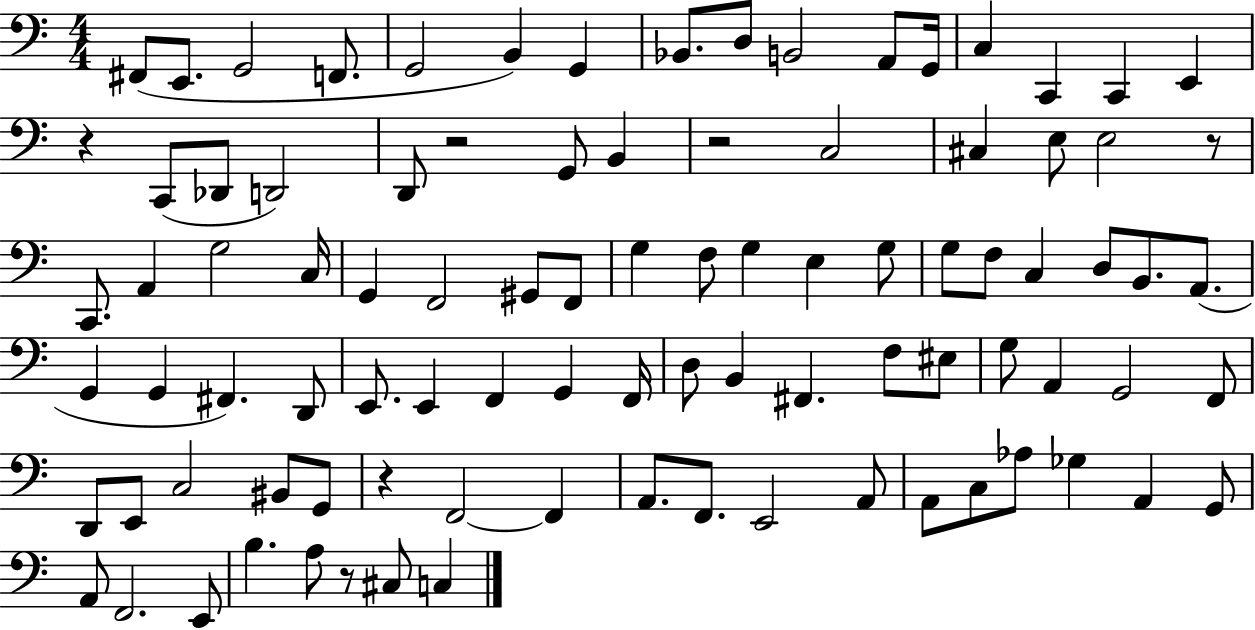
{
  \clef bass
  \numericTimeSignature
  \time 4/4
  \key c \major
  fis,8( e,8. g,2 f,8. | g,2 b,4) g,4 | bes,8. d8 b,2 a,8 g,16 | c4 c,4 c,4 e,4 | \break r4 c,8( des,8 d,2) | d,8 r2 g,8 b,4 | r2 c2 | cis4 e8 e2 r8 | \break c,8. a,4 g2 c16 | g,4 f,2 gis,8 f,8 | g4 f8 g4 e4 g8 | g8 f8 c4 d8 b,8. a,8.( | \break g,4 g,4 fis,4.) d,8 | e,8. e,4 f,4 g,4 f,16 | d8 b,4 fis,4. f8 eis8 | g8 a,4 g,2 f,8 | \break d,8 e,8 c2 bis,8 g,8 | r4 f,2~ f,4 | a,8. f,8. e,2 a,8 | a,8 c8 aes8 ges4 a,4 g,8 | \break a,8 f,2. e,8 | b4. a8 r8 cis8 c4 | \bar "|."
}